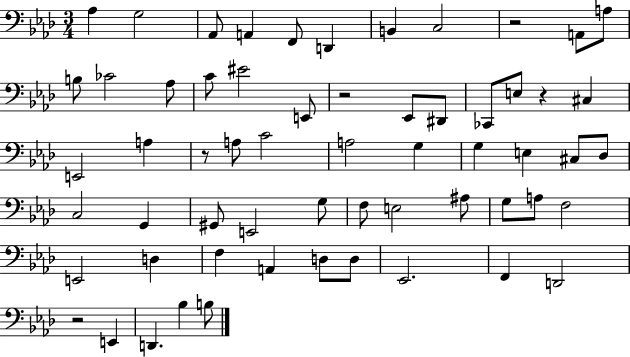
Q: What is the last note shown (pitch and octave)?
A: B3